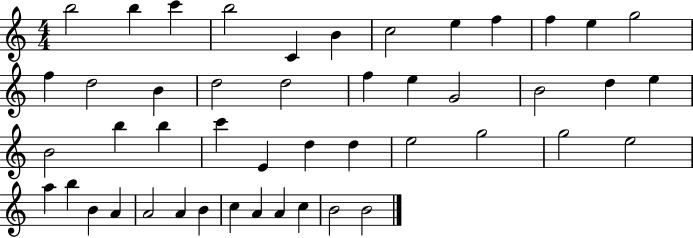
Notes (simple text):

B5/h B5/q C6/q B5/h C4/q B4/q C5/h E5/q F5/q F5/q E5/q G5/h F5/q D5/h B4/q D5/h D5/h F5/q E5/q G4/h B4/h D5/q E5/q B4/h B5/q B5/q C6/q E4/q D5/q D5/q E5/h G5/h G5/h E5/h A5/q B5/q B4/q A4/q A4/h A4/q B4/q C5/q A4/q A4/q C5/q B4/h B4/h